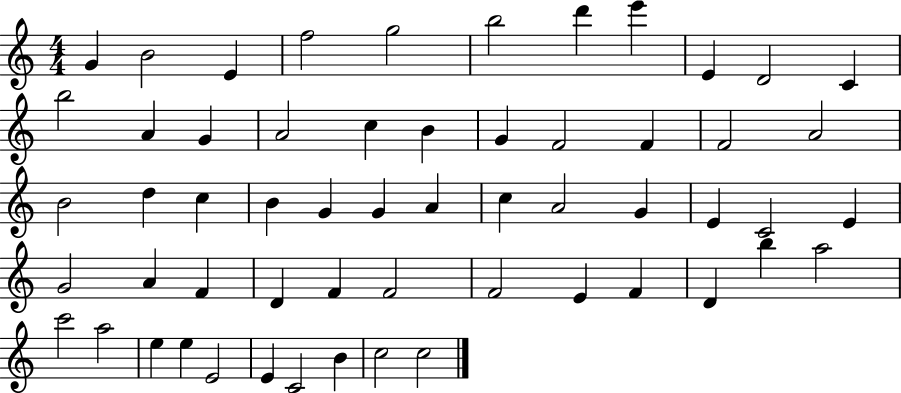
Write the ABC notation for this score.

X:1
T:
M:4/4
L:1/8
K:C
G2 B4 E2 | f4 g4 | b4 d'2 e'2 | E2 D4 C2 |
b4 A2 G2 | A4 c2 B2 | G2 F4 F2 | F4 A4 |
B4 d2 c2 | B2 G2 G2 A2 | c2 A4 G2 | E2 C4 E2 |
G4 A2 F2 | D2 F2 F4 | F4 E2 F2 | D2 b2 a4 |
c'4 a4 | e2 e2 E4 | E2 C4 B2 | c4 c4 |]